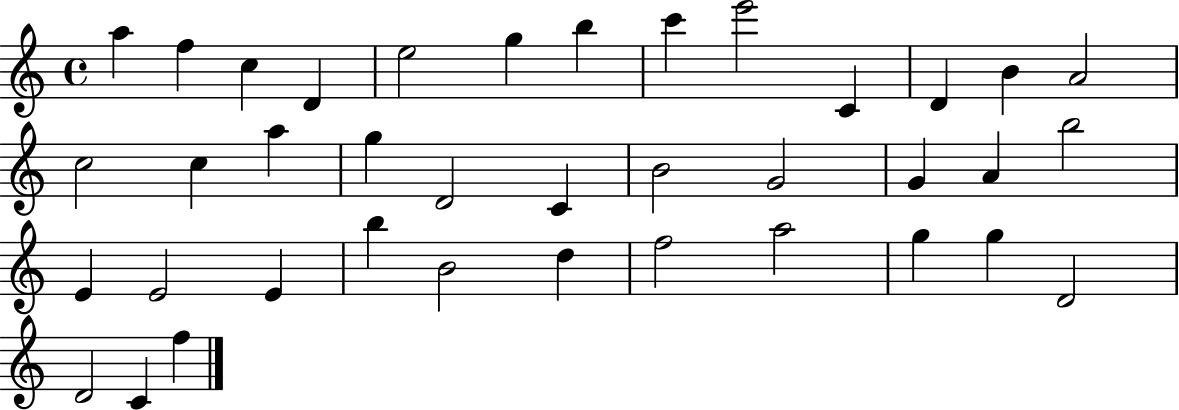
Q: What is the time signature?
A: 4/4